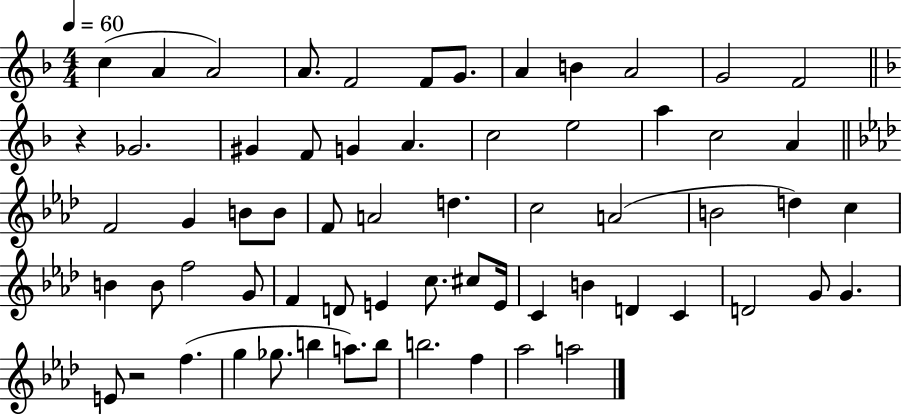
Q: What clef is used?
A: treble